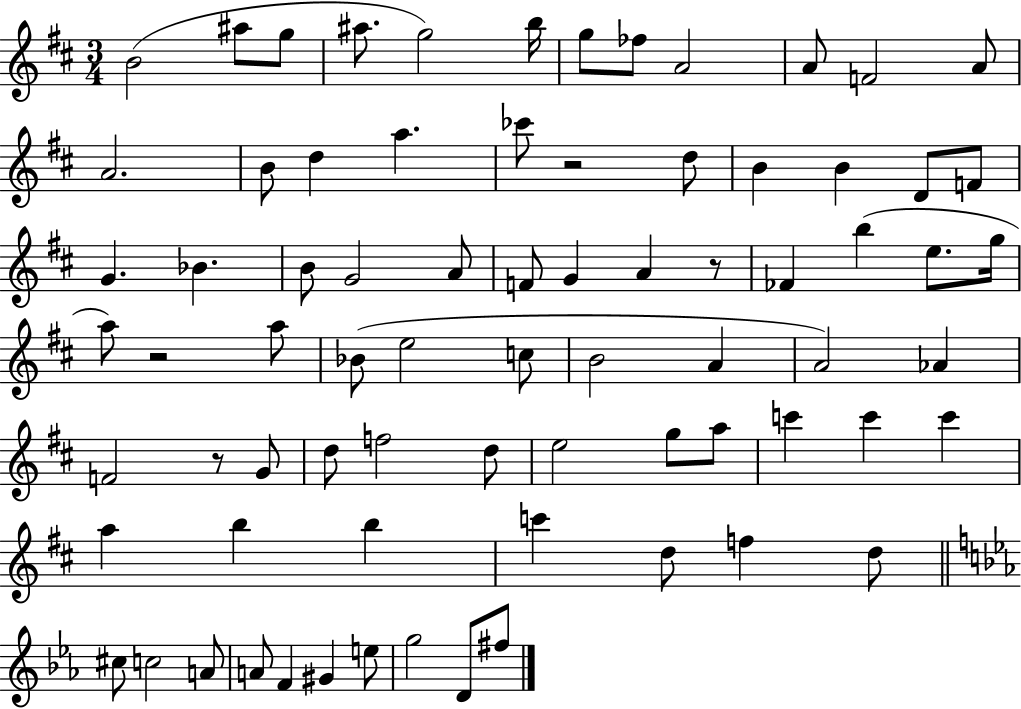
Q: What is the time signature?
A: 3/4